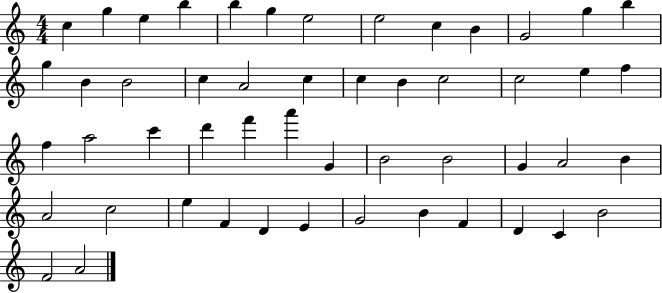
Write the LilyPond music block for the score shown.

{
  \clef treble
  \numericTimeSignature
  \time 4/4
  \key c \major
  c''4 g''4 e''4 b''4 | b''4 g''4 e''2 | e''2 c''4 b'4 | g'2 g''4 b''4 | \break g''4 b'4 b'2 | c''4 a'2 c''4 | c''4 b'4 c''2 | c''2 e''4 f''4 | \break f''4 a''2 c'''4 | d'''4 f'''4 a'''4 g'4 | b'2 b'2 | g'4 a'2 b'4 | \break a'2 c''2 | e''4 f'4 d'4 e'4 | g'2 b'4 f'4 | d'4 c'4 b'2 | \break f'2 a'2 | \bar "|."
}